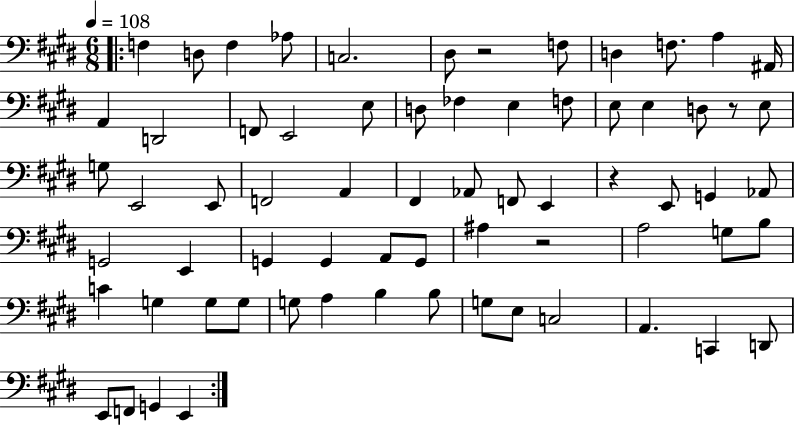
{
  \clef bass
  \numericTimeSignature
  \time 6/8
  \key e \major
  \tempo 4 = 108
  \repeat volta 2 { \bar ".|:" f4 d8 f4 aes8 | c2. | dis8 r2 f8 | d4 f8. a4 ais,16 | \break a,4 d,2 | f,8 e,2 e8 | d8 fes4 e4 f8 | e8 e4 d8 r8 e8 | \break g8 e,2 e,8 | f,2 a,4 | fis,4 aes,8 f,8 e,4 | r4 e,8 g,4 aes,8 | \break g,2 e,4 | g,4 g,4 a,8 g,8 | ais4 r2 | a2 g8 b8 | \break c'4 g4 g8 g8 | g8 a4 b4 b8 | g8 e8 c2 | a,4. c,4 d,8 | \break e,8 f,8 g,4 e,4 | }
}